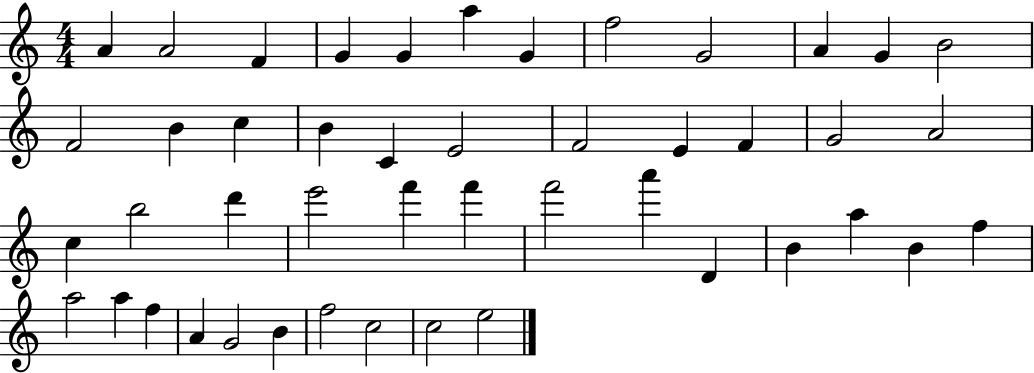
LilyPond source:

{
  \clef treble
  \numericTimeSignature
  \time 4/4
  \key c \major
  a'4 a'2 f'4 | g'4 g'4 a''4 g'4 | f''2 g'2 | a'4 g'4 b'2 | \break f'2 b'4 c''4 | b'4 c'4 e'2 | f'2 e'4 f'4 | g'2 a'2 | \break c''4 b''2 d'''4 | e'''2 f'''4 f'''4 | f'''2 a'''4 d'4 | b'4 a''4 b'4 f''4 | \break a''2 a''4 f''4 | a'4 g'2 b'4 | f''2 c''2 | c''2 e''2 | \break \bar "|."
}